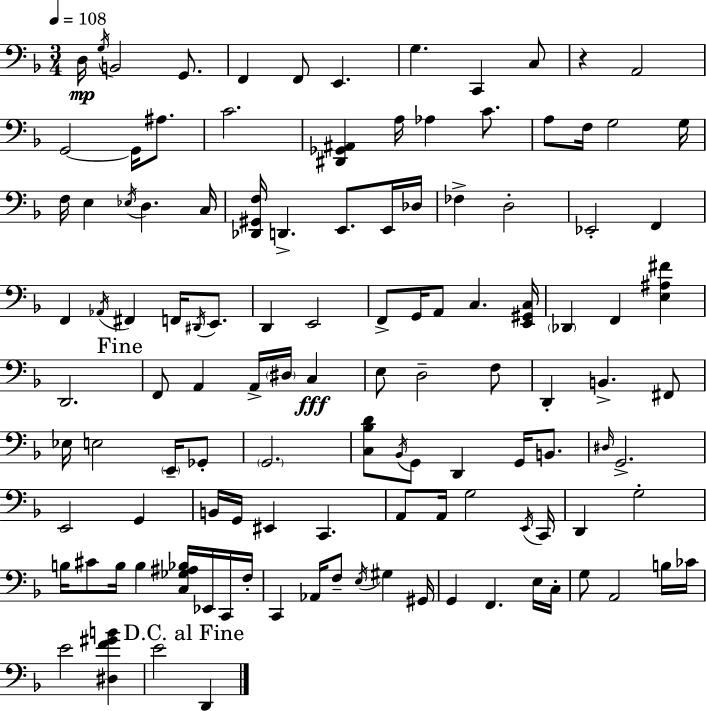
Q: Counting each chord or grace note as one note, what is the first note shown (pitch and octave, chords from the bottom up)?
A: D3